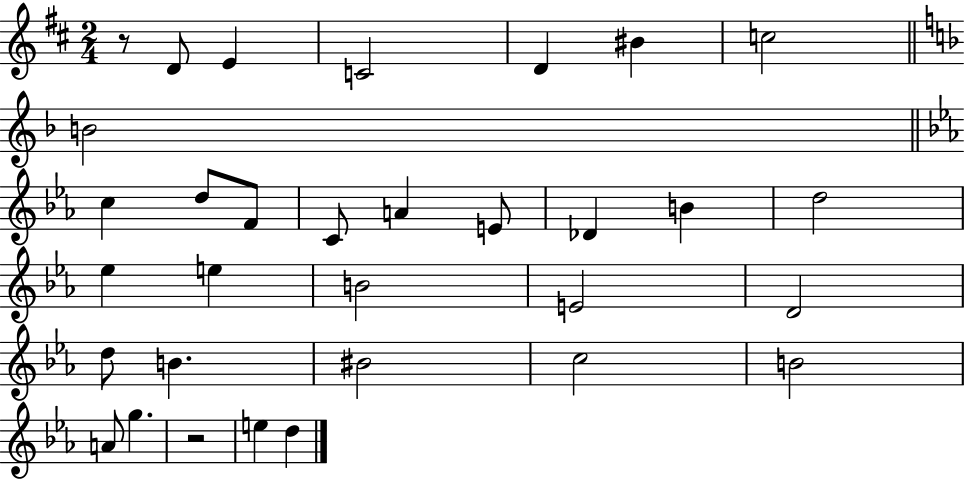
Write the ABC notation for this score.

X:1
T:
M:2/4
L:1/8
K:D
z D E2 | =C4 | D2 ^B2 | =c4 ||
K:Dm
=B4 ||
K:Eb
c2 d F | C =A2 =E | _D2 =B2 | d4 |
e2 =e2 | =B4 | =E4 | D4 |
d =B3 | ^B4 | c4 | =B4 |
=A g3 | z4 | =e2 d2 |]